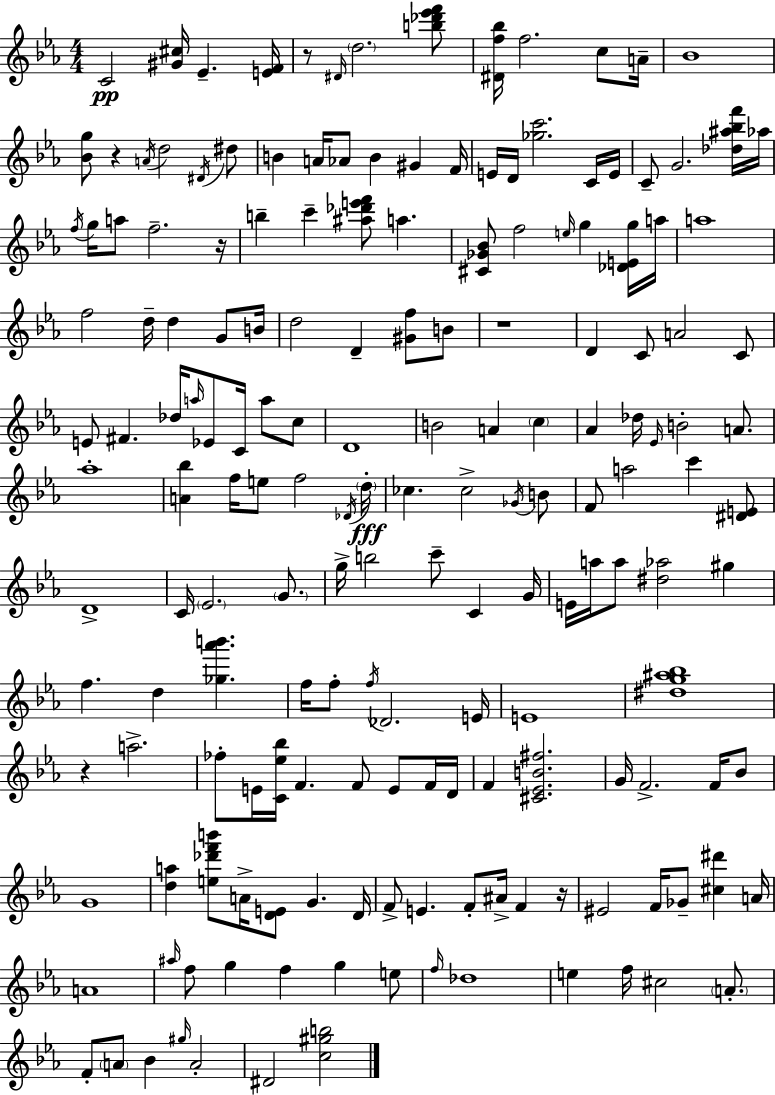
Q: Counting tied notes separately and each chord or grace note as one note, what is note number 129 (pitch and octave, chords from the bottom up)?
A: F4